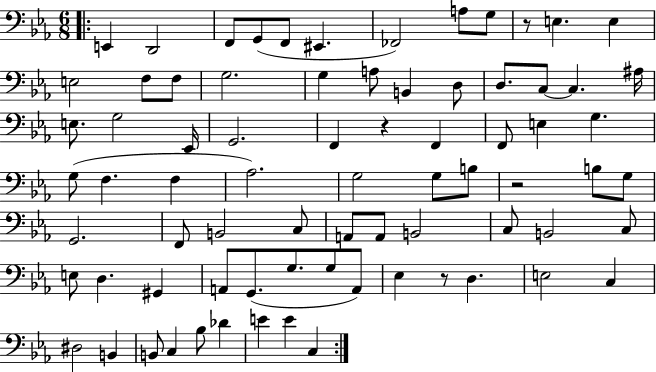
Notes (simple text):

E2/q D2/h F2/e G2/e F2/e E#2/q. Fb2/h A3/e G3/e R/e E3/q. E3/q E3/h F3/e F3/e G3/h. G3/q A3/e B2/q D3/e D3/e. C3/e C3/q. A#3/s E3/e. G3/h Eb2/s G2/h. F2/q R/q F2/q F2/e E3/q G3/q. G3/e F3/q. F3/q Ab3/h. G3/h G3/e B3/e R/h B3/e G3/e G2/h. F2/e B2/h C3/e A2/e A2/e B2/h C3/e B2/h C3/e E3/e D3/q. G#2/q A2/e G2/e. G3/e. G3/e A2/e Eb3/q R/e D3/q. E3/h C3/q D#3/h B2/q B2/e C3/q Bb3/e Db4/q E4/q E4/q C3/q